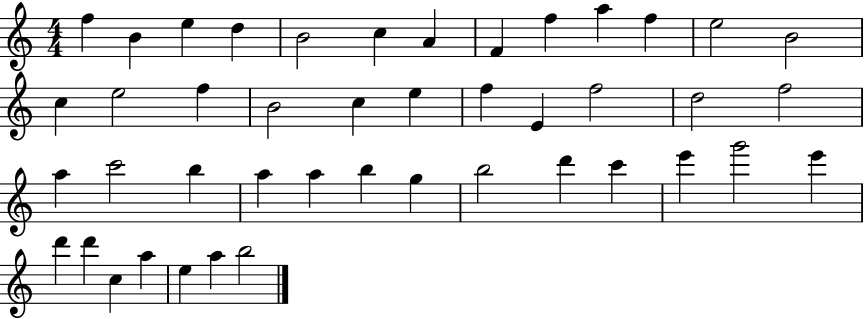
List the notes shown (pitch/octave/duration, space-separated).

F5/q B4/q E5/q D5/q B4/h C5/q A4/q F4/q F5/q A5/q F5/q E5/h B4/h C5/q E5/h F5/q B4/h C5/q E5/q F5/q E4/q F5/h D5/h F5/h A5/q C6/h B5/q A5/q A5/q B5/q G5/q B5/h D6/q C6/q E6/q G6/h E6/q D6/q D6/q C5/q A5/q E5/q A5/q B5/h